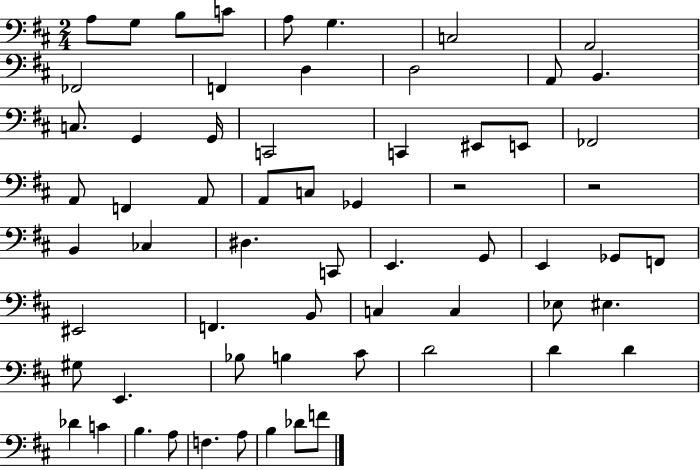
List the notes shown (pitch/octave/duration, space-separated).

A3/e G3/e B3/e C4/e A3/e G3/q. C3/h A2/h Fb2/h F2/q D3/q D3/h A2/e B2/q. C3/e. G2/q G2/s C2/h C2/q E#2/e E2/e Fb2/h A2/e F2/q A2/e A2/e C3/e Gb2/q R/h R/h B2/q Cb3/q D#3/q. C2/e E2/q. G2/e E2/q Gb2/e F2/e E#2/h F2/q. B2/e C3/q C3/q Eb3/e E#3/q. G#3/e E2/q. Bb3/e B3/q C#4/e D4/h D4/q D4/q Db4/q C4/q B3/q. A3/e F3/q. A3/e B3/q Db4/e F4/e